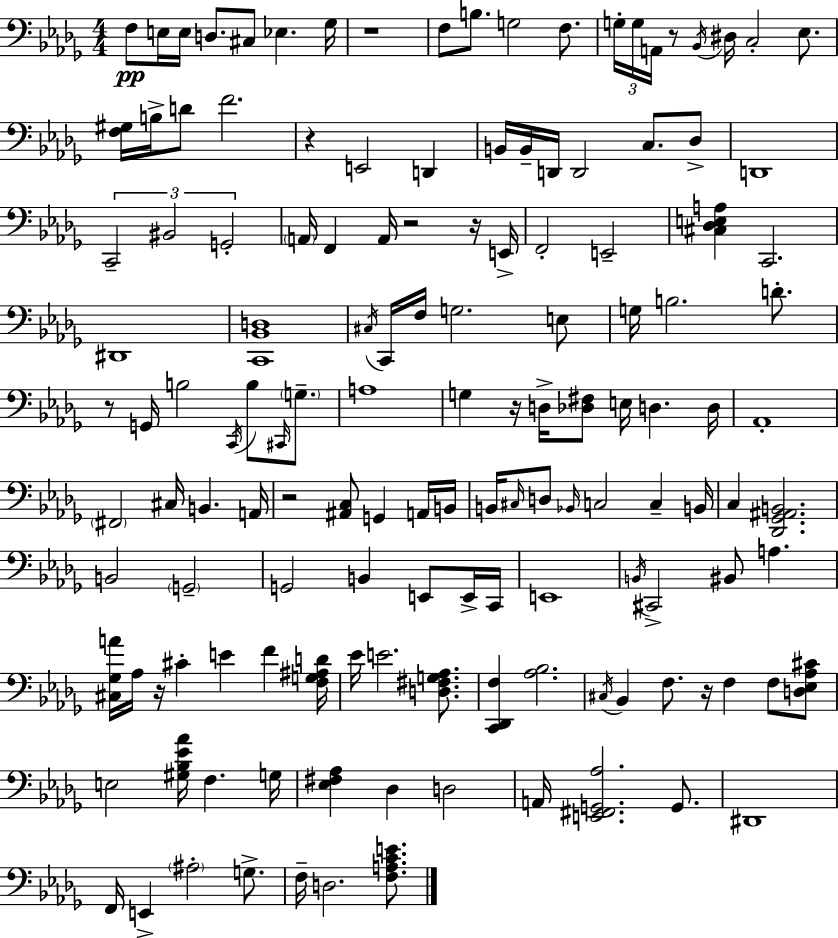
X:1
T:
M:4/4
L:1/8
K:Bbm clef=bass
!pp!F, =E,/2 =E,/2 =D,3/2 ^C, _E,3 G,/2 | z8 | F, =B,3/2 =G,4 F,3/2 | (3.=G,/2 =G,/2 =A,,/2 z {/B,,/2} ^D,/2 .C,4 E,3/2 |
[F,^G,]/2 !accent!=B,/2 =D F6 | z2 =E,,4 =D,,2 | =B,,/2 !tenuto!=B,,/2 =D,,/2 =D,,4 C,3/2 !accent!_D, | =D,,8 |
(3!tenuto!C,,4 ^B,,4 .=G,,4 | =A,,/2 F,,2 =A,,/2 z4 z/2 !accent!=E,,/2 | .F,,4 !tenuto!=E,,4 | [^C,D,=E,=A,]2 =C,,6 |
^D,,8 | [C,,B,,=D,]8 | {/^C,/2} =C,,/2 F,/2 =G,6 =E, | =G,/2 =B,6 .=D3/2 |
z =G,,/2 =B,4 {/C,,/2} =B, {^C,,/2} !tenuto!=G,3/2 | =A,8 | =G,2 z/2 !accent!=D,/2 [_D,^F,] =E,/2 =D,3 =D,/2 | .A,,8 |
^F,,4 ^C,/2 =B,,3 =A,,/2 | z4 [^A,,C,] =G,,2 =A,,/2 =B,,/2 | =B,,/2 {^C,/2} =D, {_B,,/2} =C,4 !tenuto!=C,2 =B,,/2 | C,2 [D,,G,,^A,,=B,,]6 |
=B,,4 !tenuto!=G,,4 | =G,,4 =B,,2 =E,, !accent!=E,,/2 C,,/2 | =E,,8 | {/=B,,/2} !accent!^C,,4 ^B,, =A,3 |
[^C,G,=A]/2 _A,/2 z/2 .^C2 =E2 F2 [F,=G,^A,=D]/2 | E/2 =E6 [=D,^F,=G,A,]3/2 | [C,,D,,F,]2 [A,B,]6 | {/^C,/2} B,,2 F,3/2 z/2 F,2 F, [=D,E,A,^C] |
=E,4 [^G,B,_EA]/2 F,3 =G,/2 | [E,^F,A,]2 D,2 =D,4 | =A,,/2 [=E,,^F,,=G,,_A,]6 =G,,3/2 | ^D,,8 |
F,,/2 !accent!=E,,2 .^A,4 !accent!=G,3/2 | !tenuto!F,/2 =D,6 [F,=A,C=E]3/2 |]